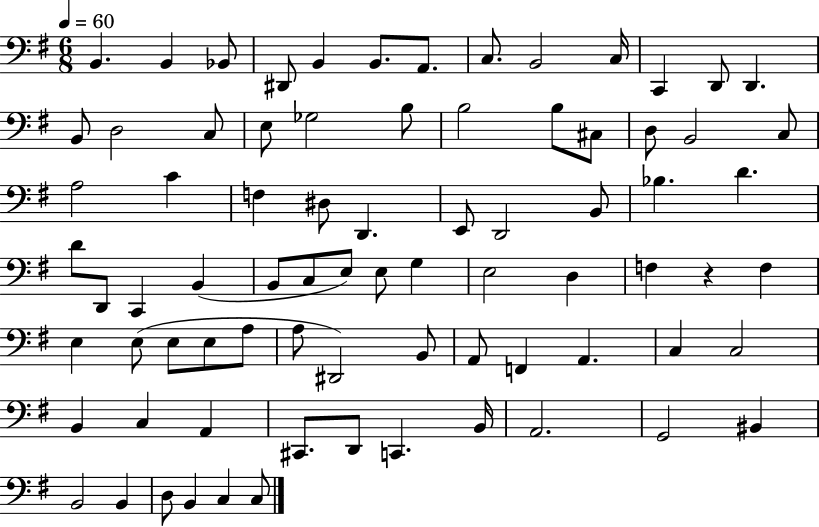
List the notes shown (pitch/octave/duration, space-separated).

B2/q. B2/q Bb2/e D#2/e B2/q B2/e. A2/e. C3/e. B2/h C3/s C2/q D2/e D2/q. B2/e D3/h C3/e E3/e Gb3/h B3/e B3/h B3/e C#3/e D3/e B2/h C3/e A3/h C4/q F3/q D#3/e D2/q. E2/e D2/h B2/e Bb3/q. D4/q. D4/e D2/e C2/q B2/q B2/e C3/e E3/e E3/e G3/q E3/h D3/q F3/q R/q F3/q E3/q E3/e E3/e E3/e A3/e A3/e D#2/h B2/e A2/e F2/q A2/q. C3/q C3/h B2/q C3/q A2/q C#2/e. D2/e C2/q. B2/s A2/h. G2/h B#2/q B2/h B2/q D3/e B2/q C3/q C3/e